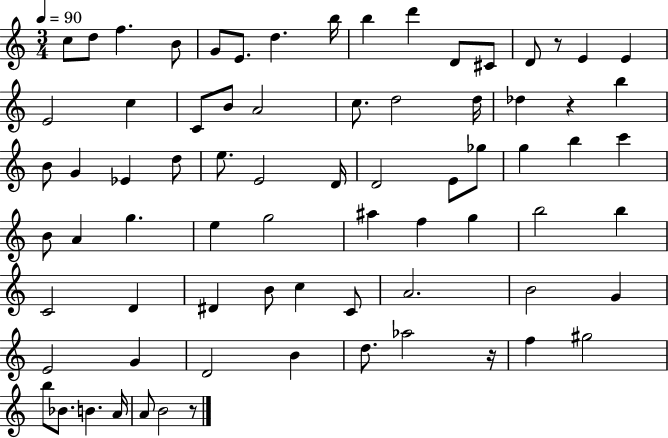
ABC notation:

X:1
T:
M:3/4
L:1/8
Q:1/4=90
K:C
c d f3 B | G E3/2 d3 b/2 | b2 d'2 D ^C | D z E2 E2 |
E4 c2 | C B A4 | c3/2 d4 d/2 | _d2 z2 b2 |
B G2 _E2 d | e3/2 E4 D/2 | D4 E _g | g2 b2 c'2 |
B A2 g3 | e2 g4 | ^a2 f2 g2 | b4 b2 |
C4 D2 | ^D2 B c2 C | A6 | B4 G2 |
E4 G2 | D4 B2 | d3/2 _a4 z/2 | f2 ^g4 |
b _B3/2 =B3 A/2 | A B4 z |]